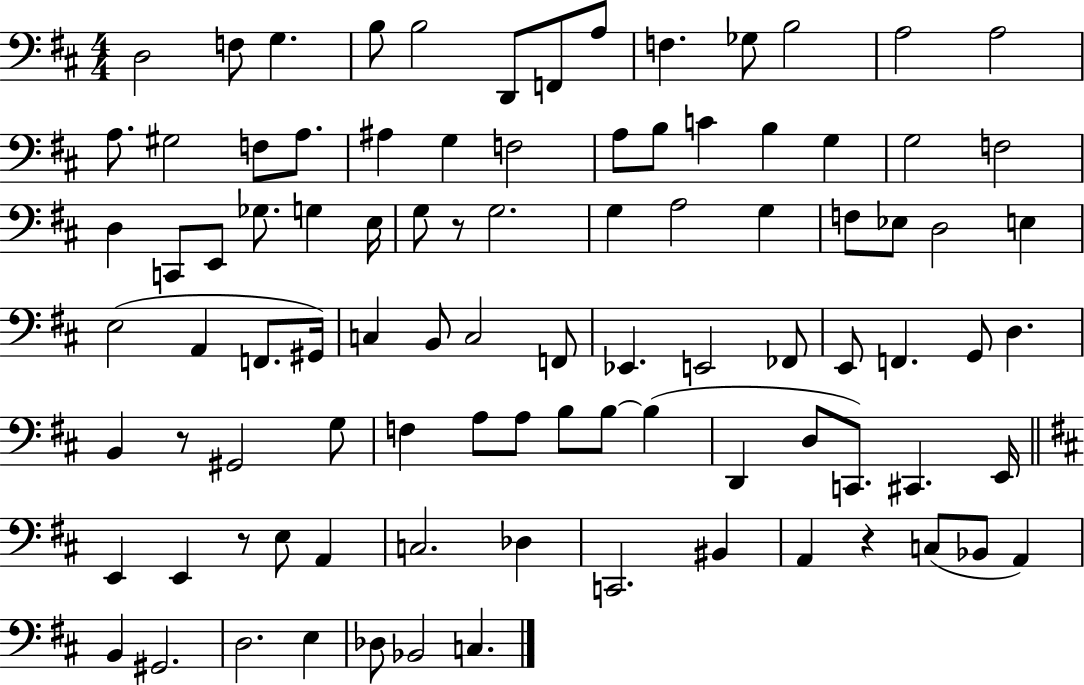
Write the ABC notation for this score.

X:1
T:
M:4/4
L:1/8
K:D clef=bass
D,4 =F, G,3 | B, B,4 D,, =F,, A, | =F,3 _G, B,4 | A,4 A,4 |
A,3/2 ^G,4 =F, A,3/2 | ^A,2 G,2 =F,4 | A, B, =C2 B,2 G,2 | G,4 =F,4 |
D,2 =C,, E,, _G,3/2 =G,2 E,/2 | G, z G,6 | G,2 A,4 G,2 | =F, _E, D,4 =E,2 |
(E,4 A,,2 =F,,3/2 ^G,,/2) | =C,2 B,, =C,4 =F,, | _E,,3 =E,,4 _F,, | E,, =F,,3 G,, D,3 |
B,,2 z ^G,,4 =G, | =F,2 A, A, B, B,- (B,2 | D,,2 D, =C,,3/2) ^C,,3 E,,/2 ||
K:Bm clef=bass
E,,2 E,,2 z E, A,,2 | =C,6 _D,2 | =C,,6 ^B,,2 | A,,2 z2 (=C, _B,, A,,2) |
B,,2 ^G,,6 | D,6 E,2 | _D, _B,,4 =C,3 |]